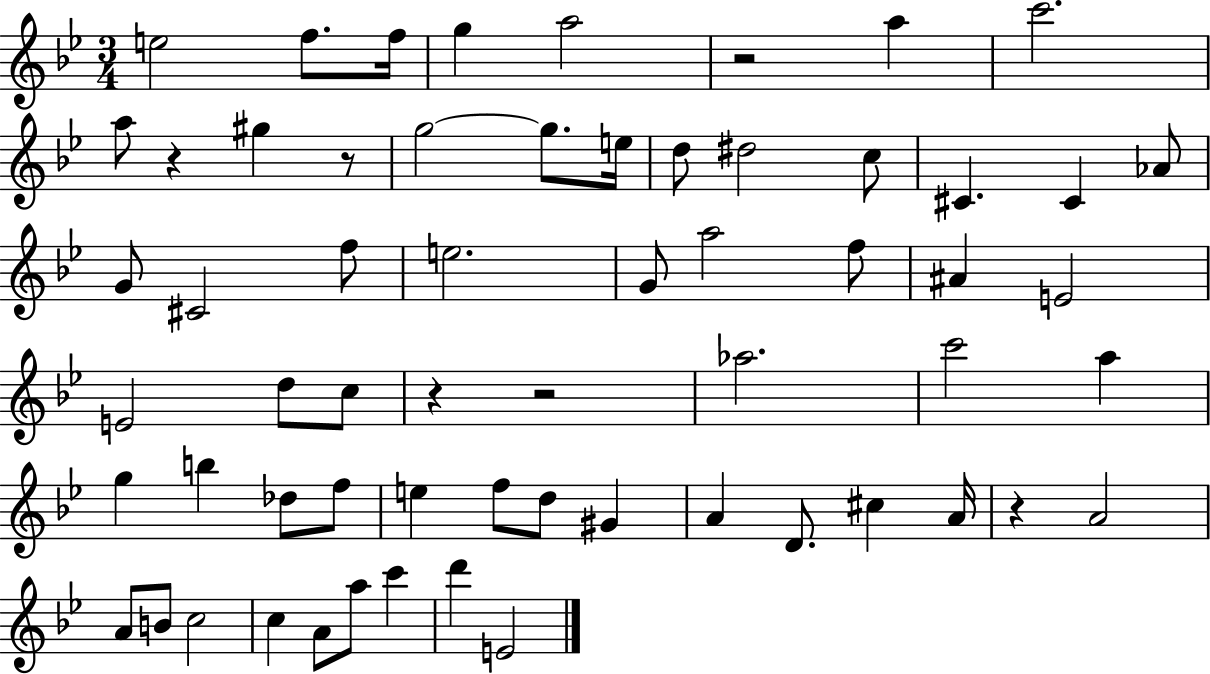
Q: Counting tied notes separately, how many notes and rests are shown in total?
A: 61